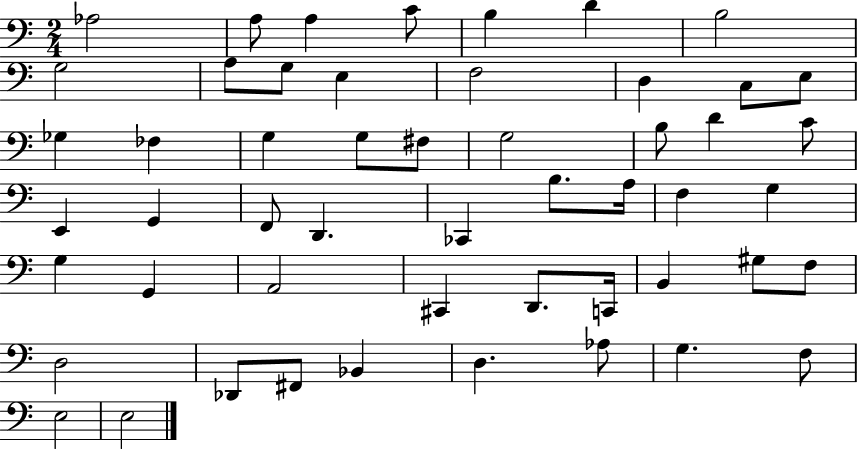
{
  \clef bass
  \numericTimeSignature
  \time 2/4
  \key c \major
  aes2 | a8 a4 c'8 | b4 d'4 | b2 | \break g2 | a8 g8 e4 | f2 | d4 c8 e8 | \break ges4 fes4 | g4 g8 fis8 | g2 | b8 d'4 c'8 | \break e,4 g,4 | f,8 d,4. | ces,4 b8. a16 | f4 g4 | \break g4 g,4 | a,2 | cis,4 d,8. c,16 | b,4 gis8 f8 | \break d2 | des,8 fis,8 bes,4 | d4. aes8 | g4. f8 | \break e2 | e2 | \bar "|."
}